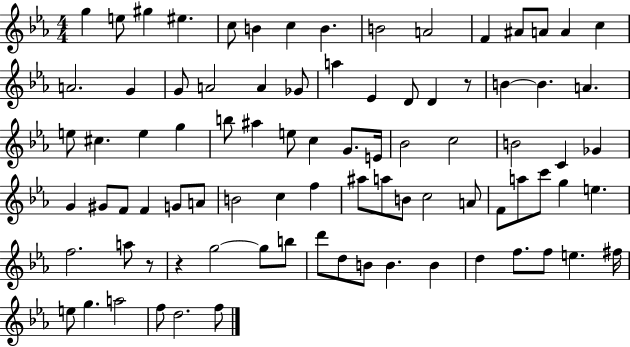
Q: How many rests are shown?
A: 3